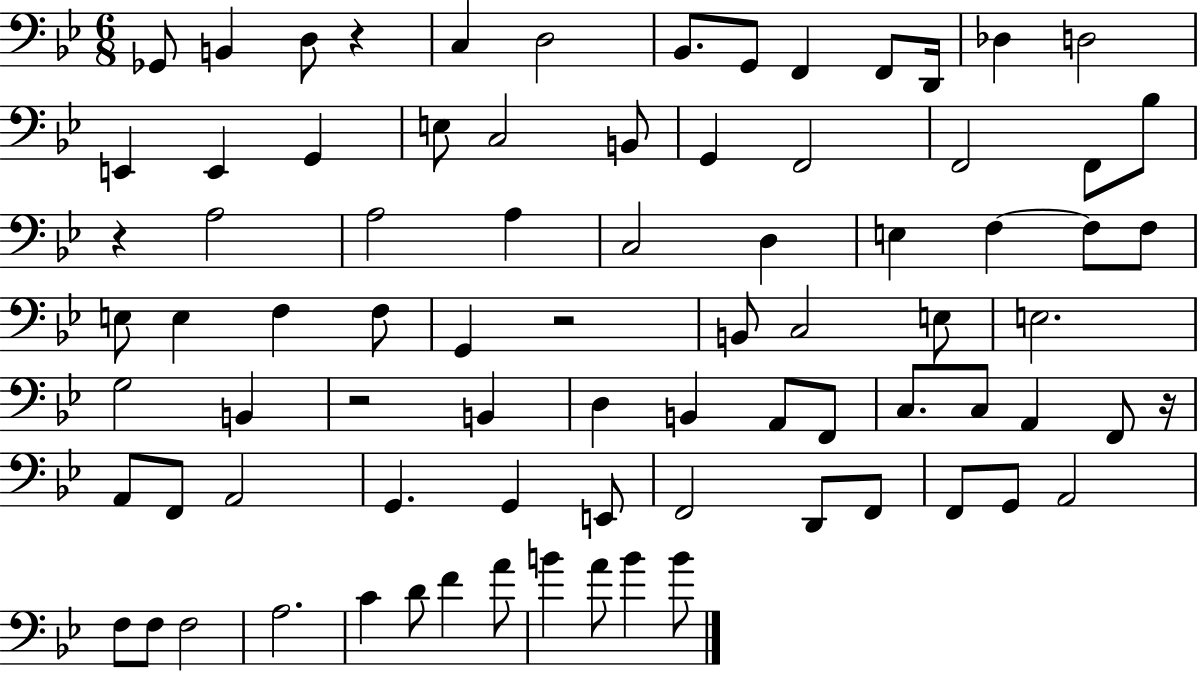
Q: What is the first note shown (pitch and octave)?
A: Gb2